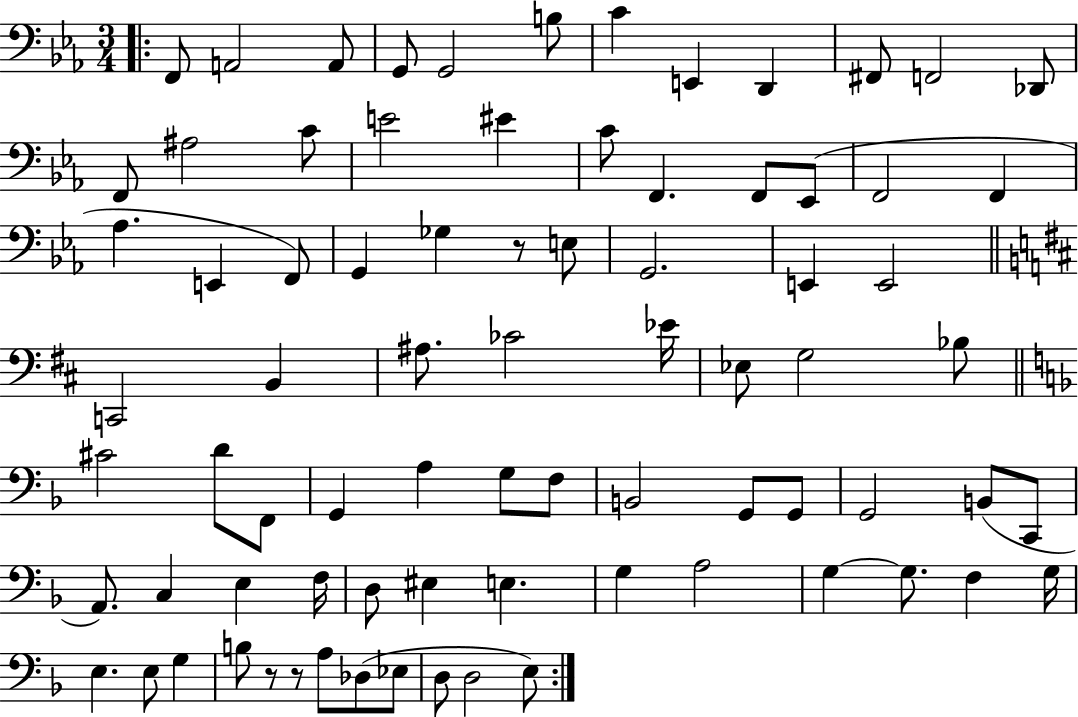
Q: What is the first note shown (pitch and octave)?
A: F2